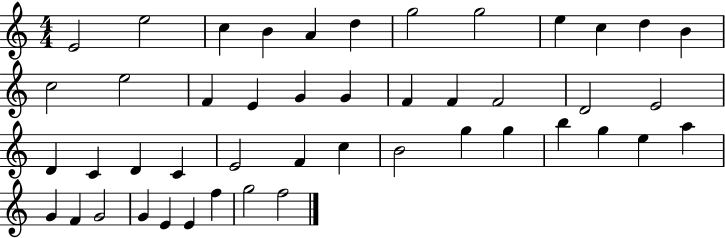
E4/h E5/h C5/q B4/q A4/q D5/q G5/h G5/h E5/q C5/q D5/q B4/q C5/h E5/h F4/q E4/q G4/q G4/q F4/q F4/q F4/h D4/h E4/h D4/q C4/q D4/q C4/q E4/h F4/q C5/q B4/h G5/q G5/q B5/q G5/q E5/q A5/q G4/q F4/q G4/h G4/q E4/q E4/q F5/q G5/h F5/h